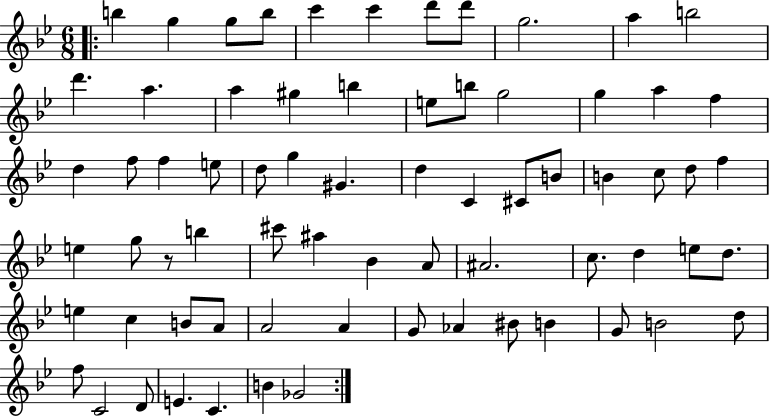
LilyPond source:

{
  \clef treble
  \numericTimeSignature
  \time 6/8
  \key bes \major
  \repeat volta 2 { \bar ".|:" b''4 g''4 g''8 b''8 | c'''4 c'''4 d'''8 d'''8 | g''2. | a''4 b''2 | \break d'''4. a''4. | a''4 gis''4 b''4 | e''8 b''8 g''2 | g''4 a''4 f''4 | \break d''4 f''8 f''4 e''8 | d''8 g''4 gis'4. | d''4 c'4 cis'8 b'8 | b'4 c''8 d''8 f''4 | \break e''4 g''8 r8 b''4 | cis'''8 ais''4 bes'4 a'8 | ais'2. | c''8. d''4 e''8 d''8. | \break e''4 c''4 b'8 a'8 | a'2 a'4 | g'8 aes'4 bis'8 b'4 | g'8 b'2 d''8 | \break f''8 c'2 d'8 | e'4. c'4. | b'4 ges'2 | }
}